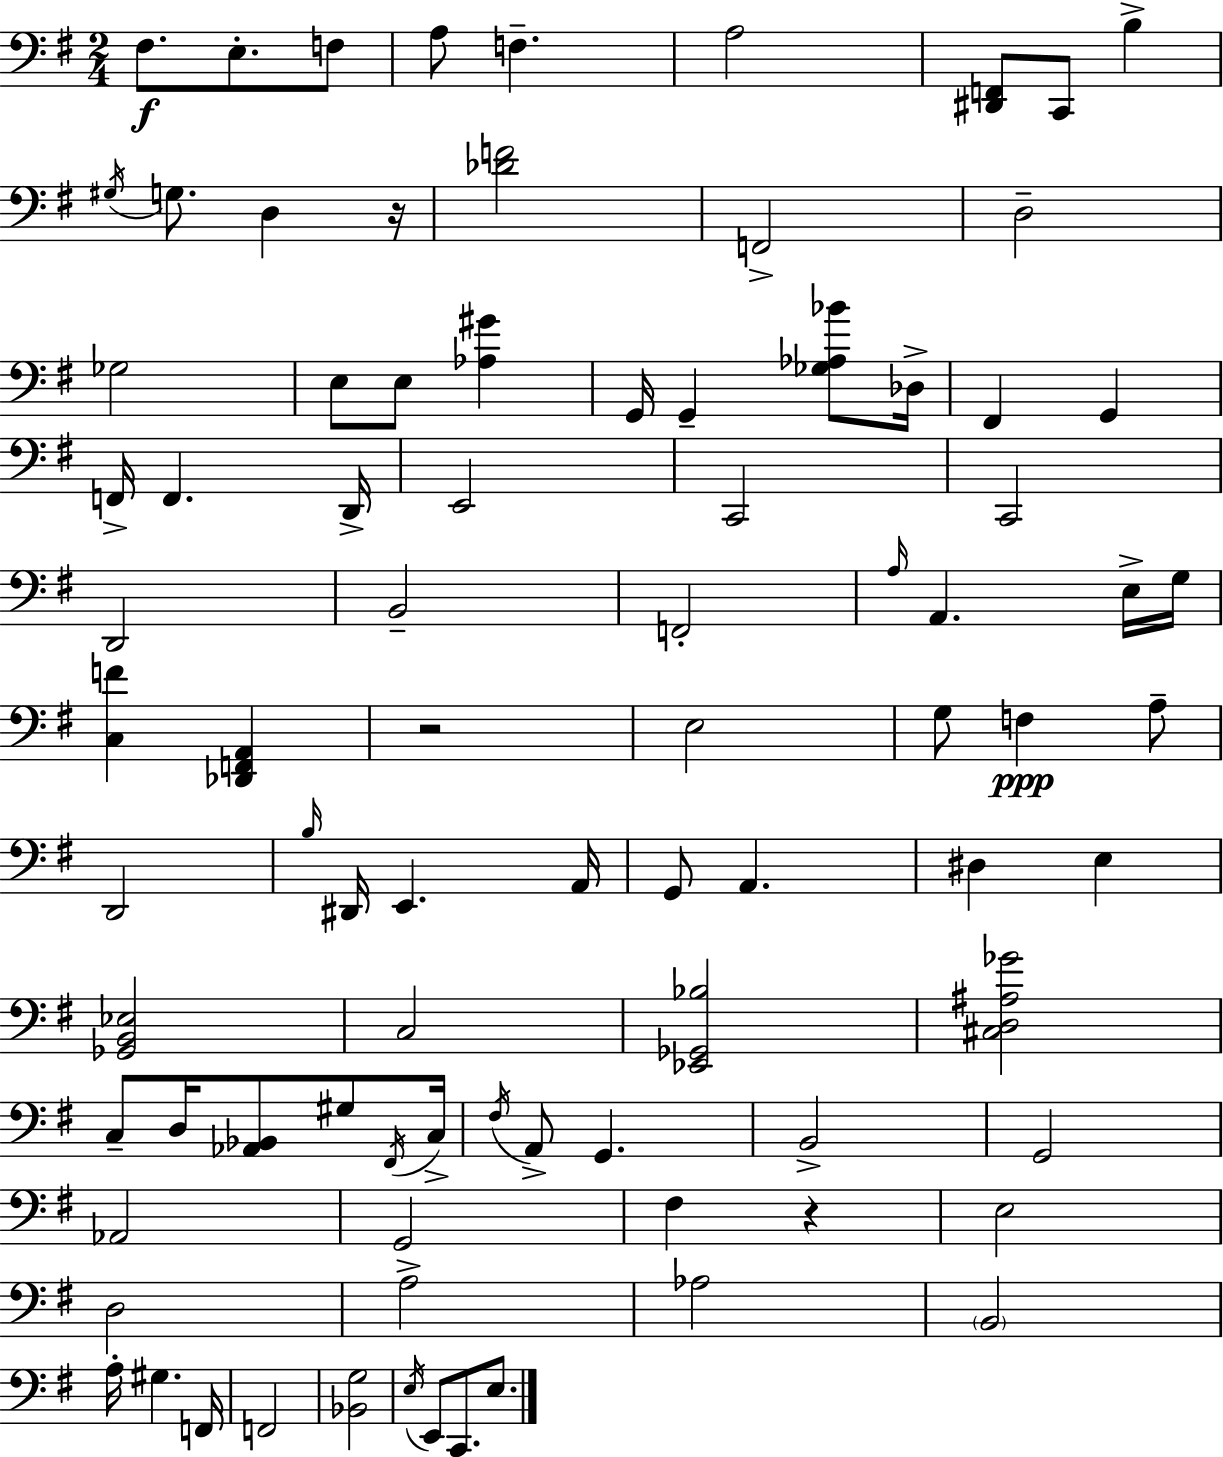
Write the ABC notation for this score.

X:1
T:
M:2/4
L:1/8
K:Em clef=bass
!f!F,3/2 .E,3/2 =F, | A, !tenuto!=F,3 | A,4 | [^D,,=F,,] C,, !accent!B,2 |
{/^G,/2} =G,3/2 D,2 z/2 | [_D=F]4 | !accent!=F,,4 | !tenuto!D,4 |
_G,4 | E, E, [_A,^G]2 | G,,/2 !tenuto!G,,2 [_G,_A,_B] !accent!_D,/2 | F,,2 G,,2 |
!accent!=F,,/2 =F,,3 !accent!D,,/2 | E,,4 | C,,4 | C,,4 |
D,,4 | !tenuto!B,,4 | .=F,,4 | {A,/2} A,,3 !accent!E,/2 G,/2 |
[C,=F]2 [_D,,=F,,A,,]2 | z4 | E,4 | G, !ppp!=F,2 !tenuto!A, |
D,,4 | {B,/2} ^D,,/2 E,,3 A,,/2 | G,, A,,3 | ^D,2 E,2 |
[_G,,B,,_E,]4 | C,4 | [_E,,_G,,_B,]4 | [^C,D,^A,_G]4 |
!tenuto!C, D,/2 [_A,,_B,,] ^G, {/F,,/2} !accent!C,/2 | {/F,/2} !accent!A,, G,,3 | !accent!B,,4 | G,,4 |
_A,,4 | G,,4 | F,2 z2 | E,4 |
D,4 | !accent!A,4 | _A,4 | B,,4 |
.A,/2 ^G,3 =F,,/2 | =F,,4 | [_B,,G,]4 | {/E,/2} E,, C,,3/2 E,3/2 |]